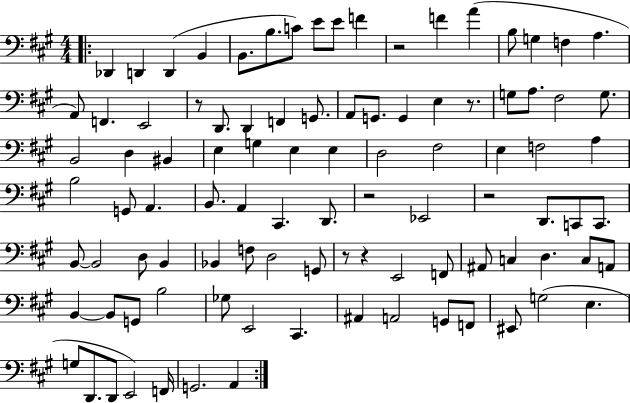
{
  \clef bass
  \numericTimeSignature
  \time 4/4
  \key a \major
  \repeat volta 2 { \bar ".|:" des,4 d,4 d,4( b,4 | b,8. b8. c'8) e'8 e'8 f'4 | r2 f'4 a'4( | b8 g4 f4 a4. | \break a,8) f,4. e,2 | r8 d,8. d,4 f,4 g,8. | a,8 g,8. g,4 e4 r8. | g8 a8. fis2 g8. | \break b,2 d4 bis,4 | e4 g4 e4 e4 | d2 fis2 | e4 f2 a4 | \break b2 g,8 a,4. | b,8. a,4 cis,4. d,8. | r2 ees,2 | r2 d,8. c,8 c,8. | \break b,8~ b,2 d8 b,4 | bes,4 f8 d2 g,8 | r8 r4 e,2 f,8 | ais,8 c4 d4. c8 a,8 | \break b,4~ b,8 g,8 b2 | ges8 e,2 cis,4. | ais,4 a,2 g,8 f,8 | eis,8 g2( e4. | \break g8 d,8. d,8 e,2) f,16 | g,2. a,4 | }
}